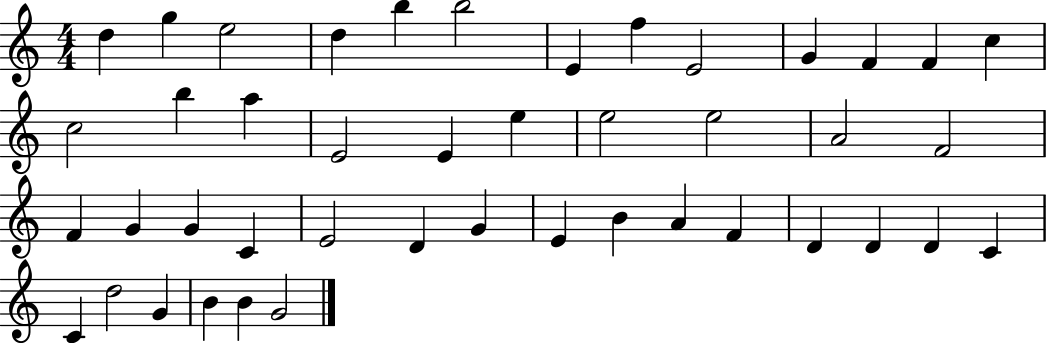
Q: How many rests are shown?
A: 0